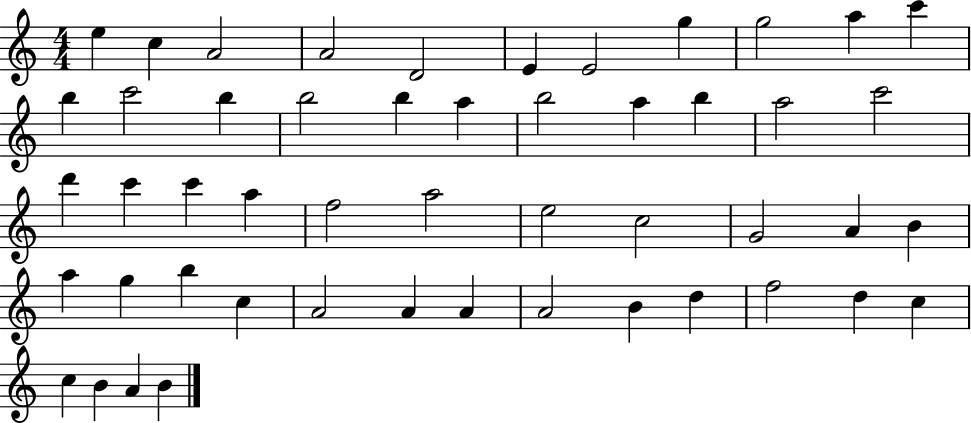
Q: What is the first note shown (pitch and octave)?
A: E5